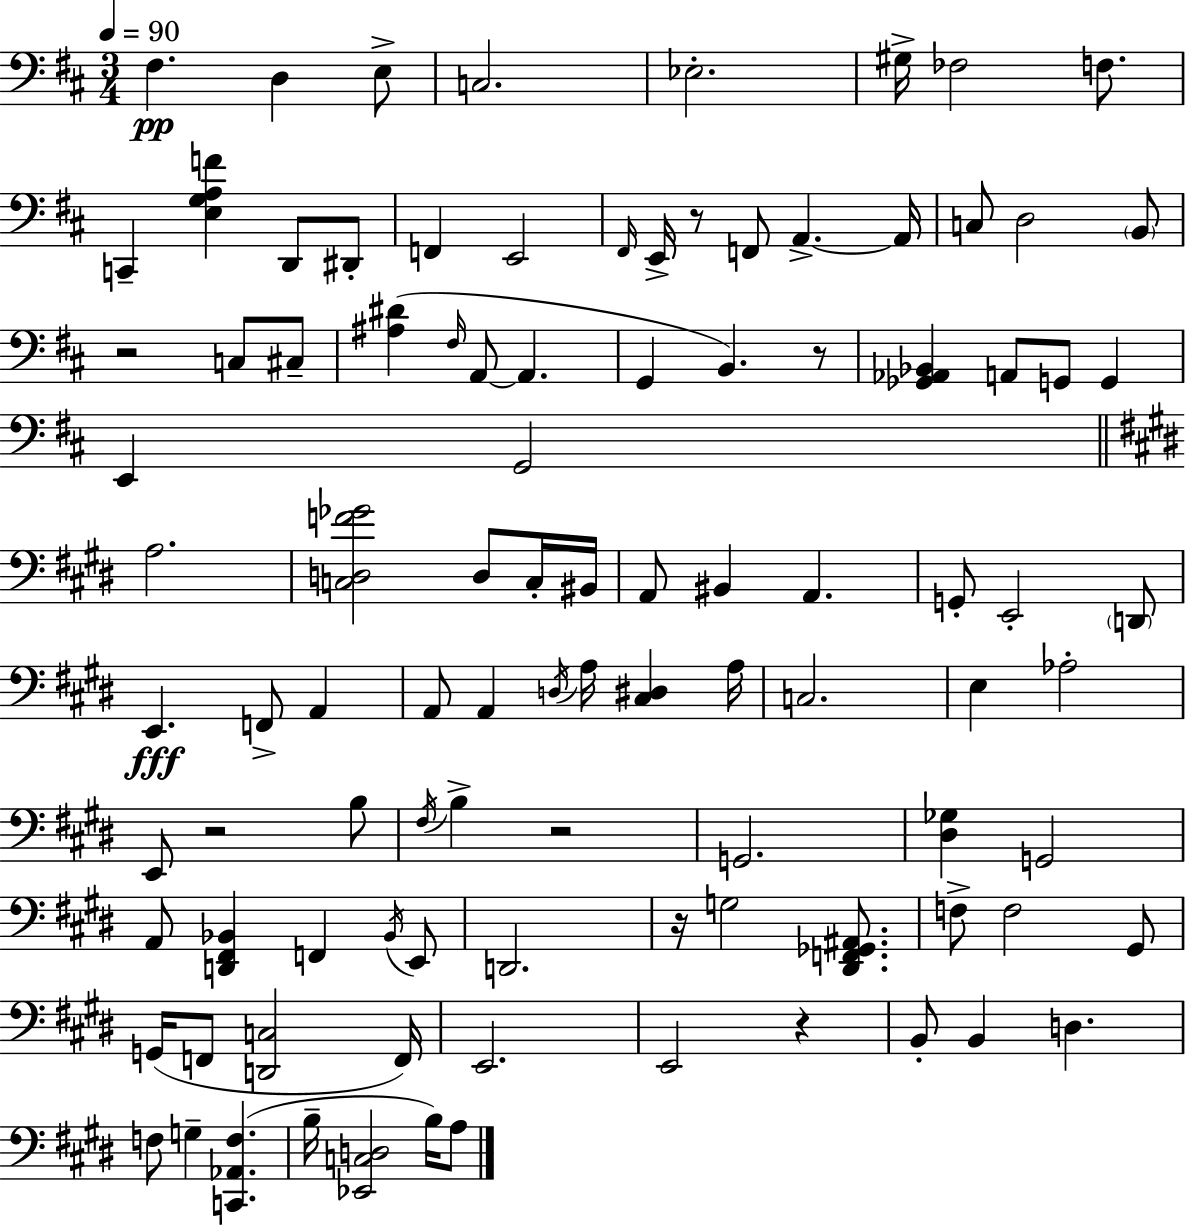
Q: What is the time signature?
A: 3/4